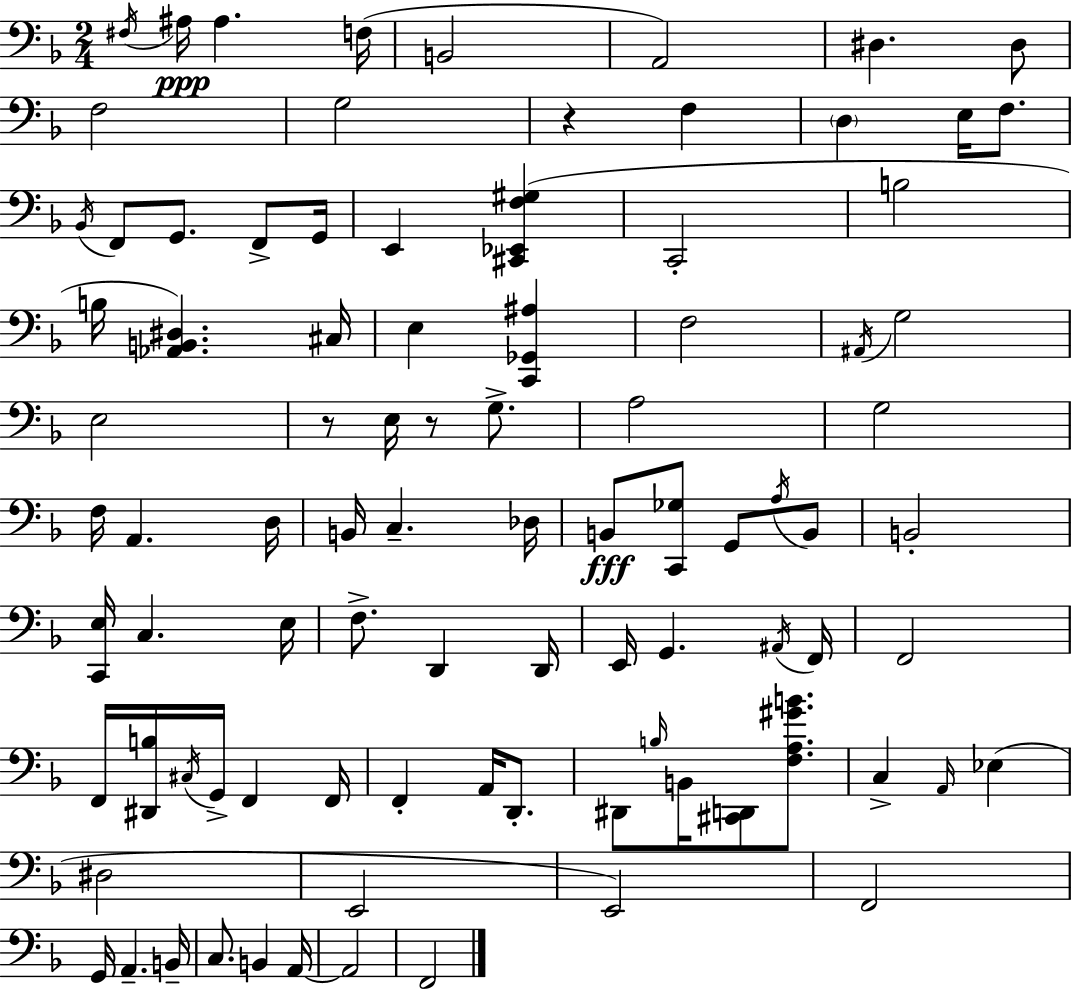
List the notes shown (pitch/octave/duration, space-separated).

{F#3/s} A#3/s A#3/q. F3/s B2/h A2/h D#3/q. D#3/e F3/h G3/h R/q F3/q D3/q E3/s F3/e. {Bb2/s} F2/e G2/e. F2/e G2/s E2/q [C#2,Eb2,F3,G#3]/q C2/h B3/h B3/s [Ab2,B2,D#3]/q. C#3/s E3/q [C2,Gb2,A#3]/q F3/h {A#2/s} G3/h E3/h R/e E3/s R/e G3/e. A3/h G3/h F3/s A2/q. D3/s B2/s C3/q. Db3/s B2/e [C2,Gb3]/e G2/e {A3/s} B2/e B2/h [C2,E3]/s C3/q. E3/s F3/e. D2/q D2/s E2/s G2/q. {A#2/s} F2/s F2/h F2/s [D#2,B3]/s {C#3/s} G2/s F2/q F2/s F2/q A2/s D2/e. D#2/e {B3/s} B2/s [C#2,D2]/e [F3,A3,G#4,B4]/e. C3/q {A2/s} Eb3/q D#3/h E2/h E2/h F2/h G2/s A2/q. B2/s C3/e. B2/q A2/s A2/h F2/h